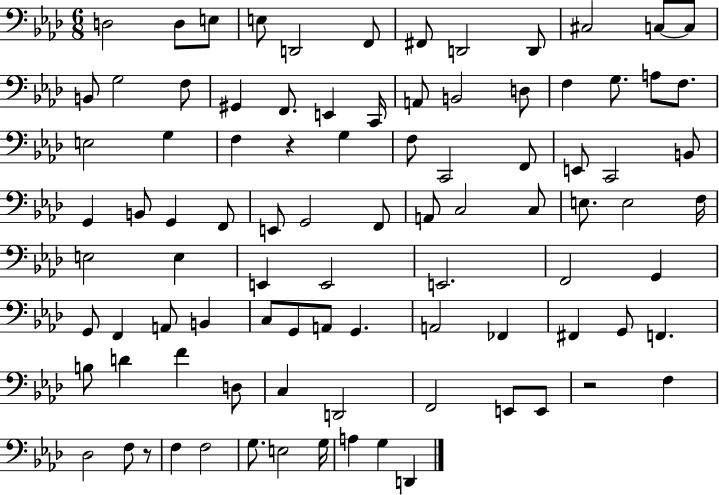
D3/h D3/e E3/e E3/e D2/h F2/e F#2/e D2/h D2/e C#3/h C3/e C3/e B2/e G3/h F3/e G#2/q F2/e. E2/q C2/s A2/e B2/h D3/e F3/q G3/e. A3/e F3/e. E3/h G3/q F3/q R/q G3/q F3/e C2/h F2/e E2/e C2/h B2/e G2/q B2/e G2/q F2/e E2/e G2/h F2/e A2/e C3/h C3/e E3/e. E3/h F3/s E3/h E3/q E2/q E2/h E2/h. F2/h G2/q G2/e F2/q A2/e B2/q C3/e G2/e A2/e G2/q. A2/h Fb2/q F#2/q G2/e F2/q. B3/e D4/q F4/q D3/e C3/q D2/h F2/h E2/e E2/e R/h F3/q Db3/h F3/e R/e F3/q F3/h G3/e. E3/h G3/s A3/q G3/q D2/q